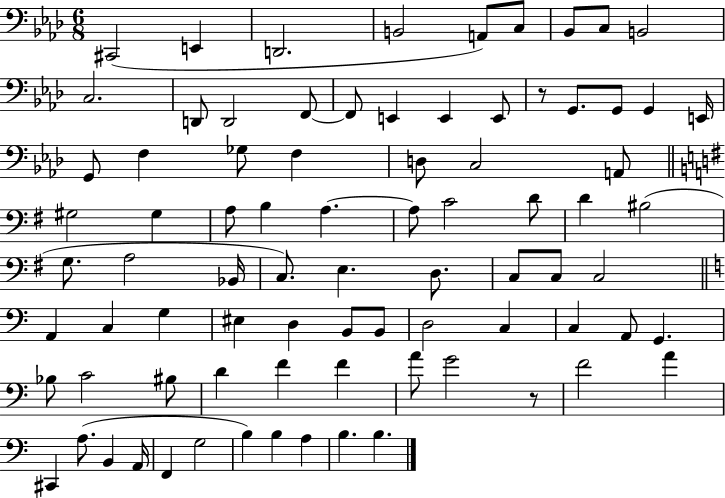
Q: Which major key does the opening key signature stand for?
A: Ab major